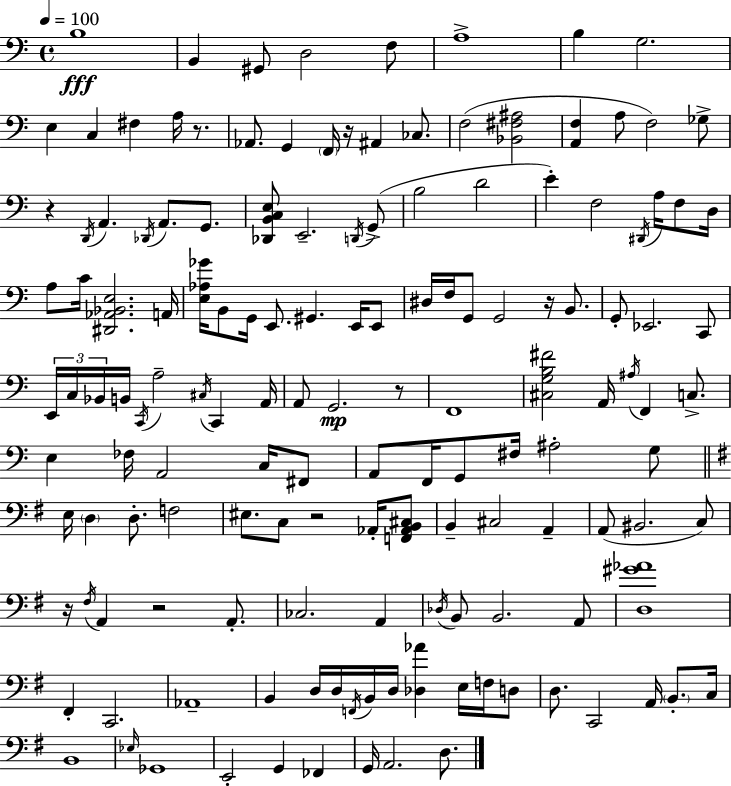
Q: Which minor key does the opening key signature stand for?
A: A minor